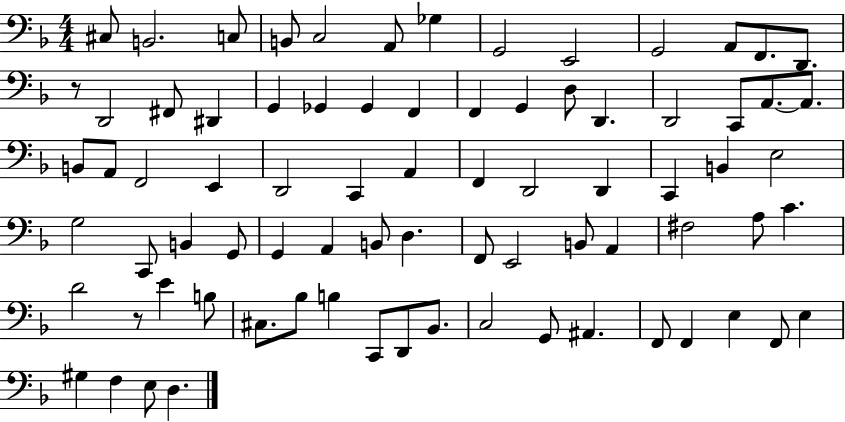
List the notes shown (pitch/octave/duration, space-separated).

C#3/e B2/h. C3/e B2/e C3/h A2/e Gb3/q G2/h E2/h G2/h A2/e F2/e. D2/e. R/e D2/h F#2/e D#2/q G2/q Gb2/q Gb2/q F2/q F2/q G2/q D3/e D2/q. D2/h C2/e A2/e. A2/e. B2/e A2/e F2/h E2/q D2/h C2/q A2/q F2/q D2/h D2/q C2/q B2/q E3/h G3/h C2/e B2/q G2/e G2/q A2/q B2/e D3/q. F2/e E2/h B2/e A2/q F#3/h A3/e C4/q. D4/h R/e E4/q B3/e C#3/e. Bb3/e B3/q C2/e D2/e Bb2/e. C3/h G2/e A#2/q. F2/e F2/q E3/q F2/e E3/q G#3/q F3/q E3/e D3/q.